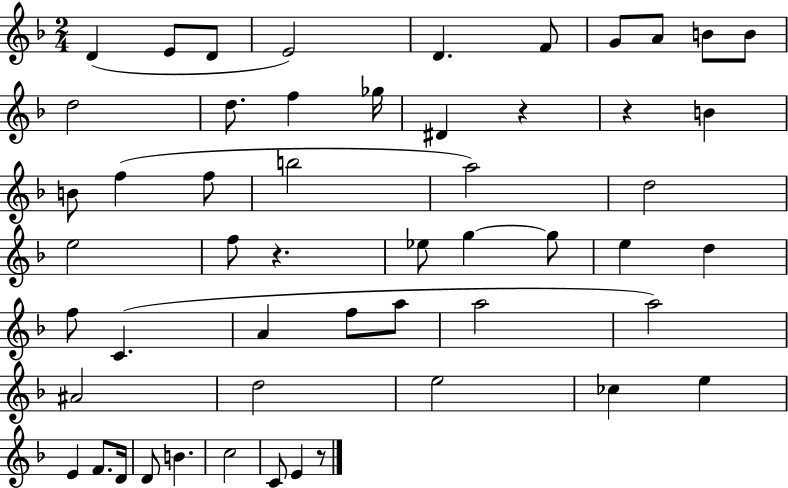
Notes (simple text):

D4/q E4/e D4/e E4/h D4/q. F4/e G4/e A4/e B4/e B4/e D5/h D5/e. F5/q Gb5/s D#4/q R/q R/q B4/q B4/e F5/q F5/e B5/h A5/h D5/h E5/h F5/e R/q. Eb5/e G5/q G5/e E5/q D5/q F5/e C4/q. A4/q F5/e A5/e A5/h A5/h A#4/h D5/h E5/h Cb5/q E5/q E4/q F4/e. D4/s D4/e B4/q. C5/h C4/e E4/q R/e